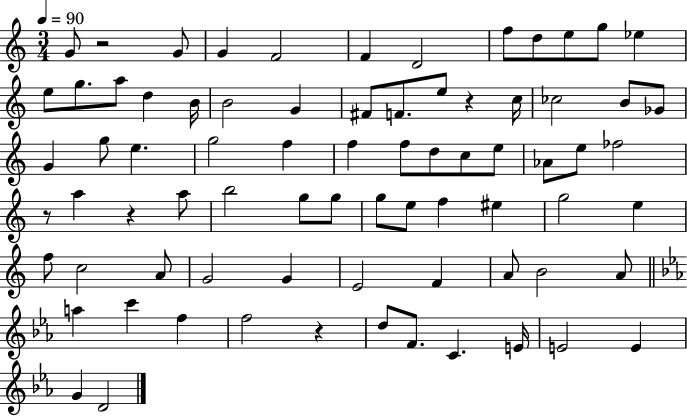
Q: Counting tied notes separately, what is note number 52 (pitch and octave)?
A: A4